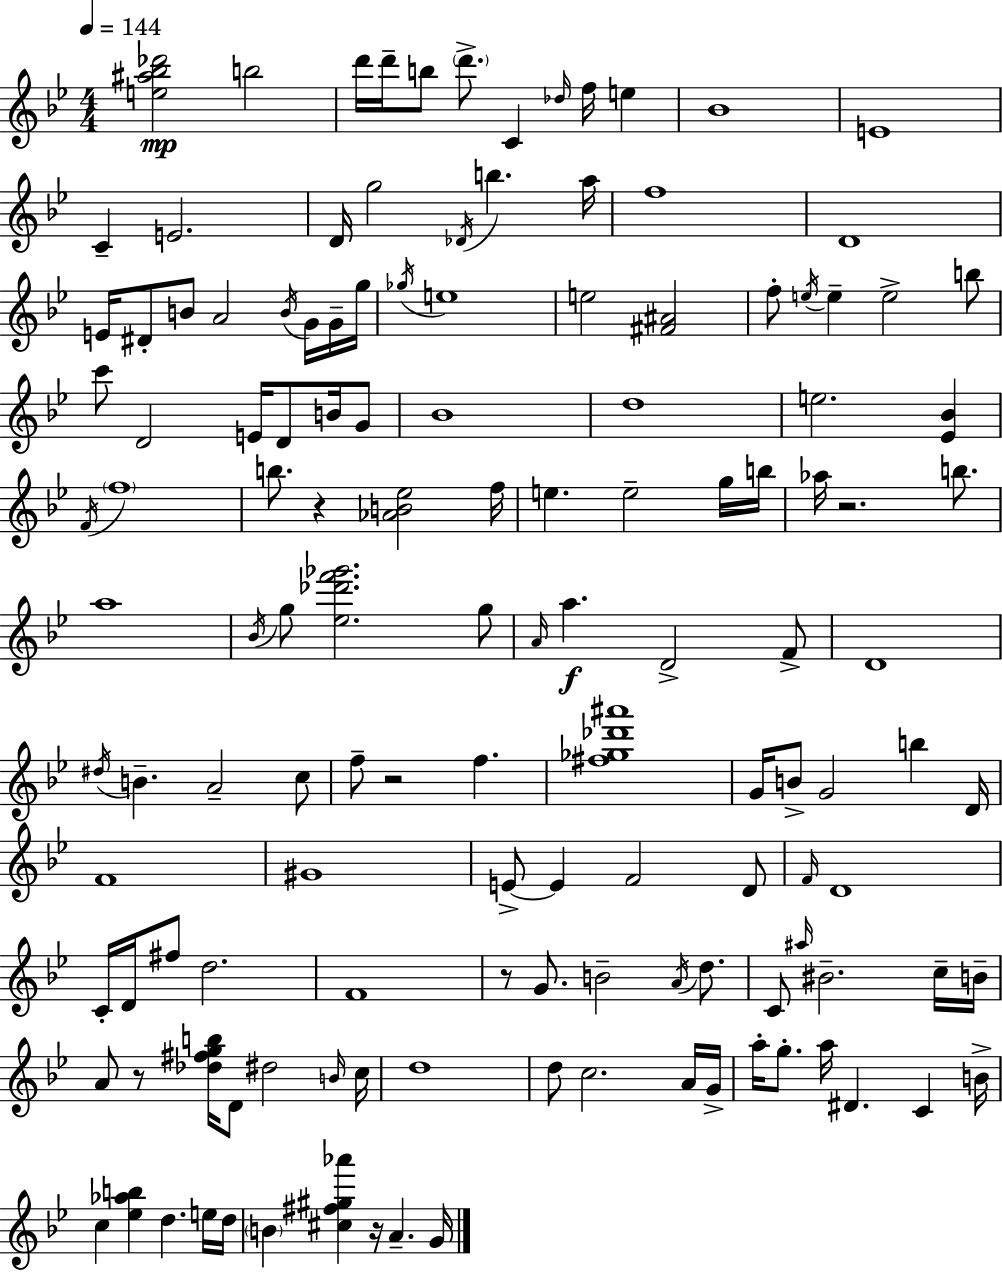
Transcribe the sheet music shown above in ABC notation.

X:1
T:
M:4/4
L:1/8
Q:1/4=144
K:Bb
!mp![=e^ab_d']4 =b4 | d'/2 !tenuto!d'/2 =b !accent!d'3/2 C2 {_d/2} f/2 =e2 | B8 | =E8 |
!tenuto!C2 =E6 | D/2 g4 {/_D/2} =b3 a/2 | f8 | D8 |
=E/2 .^D =B A4 {/=B/2} G/2 !tenuto!G/2 g/2 | {/_g/2} =e8 | =e4 [^F^A]4 | .f {/=e/2} !tenuto!=e2 !accent!=e4 =b |
c' D4 =E/2 D =B/2 G | B8 | d8 | =e6 [_EB]2 |
{/F/2} f8 | =b3/2 z2 [_A=Be]4 f/2 | =e3 !tenuto!=e4 g/2 =b/2 | _a/2 z6 =b3/2 |
a8 | {/B/2} g [e_d'f'_g']6 =g | {A/2} !f!a3 !accent!D4 !accent!F | D8 |
{/^d/2} !tenuto!=B3 !tenuto!A4 c | !tenuto!f z4 f3 | [^f_g_d'^a']8 | G/2 !accent!=B G4 =b2 D/2 |
F8 | ^G8 | !accent!=E- =E2 F4 D | {F/2} D8 |
.C/2 D/2 ^f d6 | F8 | z G3/2 !tenuto!=B4 {/A/2} d3/2 | C {^a/2} !tenuto!^B6 !tenuto!c/2 !tenuto!=B/2 |
A z [_d^fg=b]/2 =D ^d4 {=B/2} c/2 | d8 | d c6 A/2 !accent!G/2 | .a/2 .g3/2 a/2 ^D3 C2 !accent!=B/2 |
c2 [e_a=b]2 d3 =e/2 d/2 | =B2 [^c^f^g_a']2 z/2 !tenuto!=A3 =G/2 |]